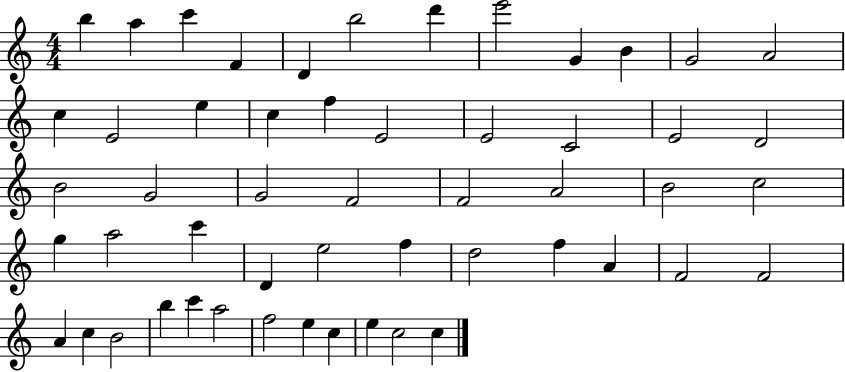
{
  \clef treble
  \numericTimeSignature
  \time 4/4
  \key c \major
  b''4 a''4 c'''4 f'4 | d'4 b''2 d'''4 | e'''2 g'4 b'4 | g'2 a'2 | \break c''4 e'2 e''4 | c''4 f''4 e'2 | e'2 c'2 | e'2 d'2 | \break b'2 g'2 | g'2 f'2 | f'2 a'2 | b'2 c''2 | \break g''4 a''2 c'''4 | d'4 e''2 f''4 | d''2 f''4 a'4 | f'2 f'2 | \break a'4 c''4 b'2 | b''4 c'''4 a''2 | f''2 e''4 c''4 | e''4 c''2 c''4 | \break \bar "|."
}